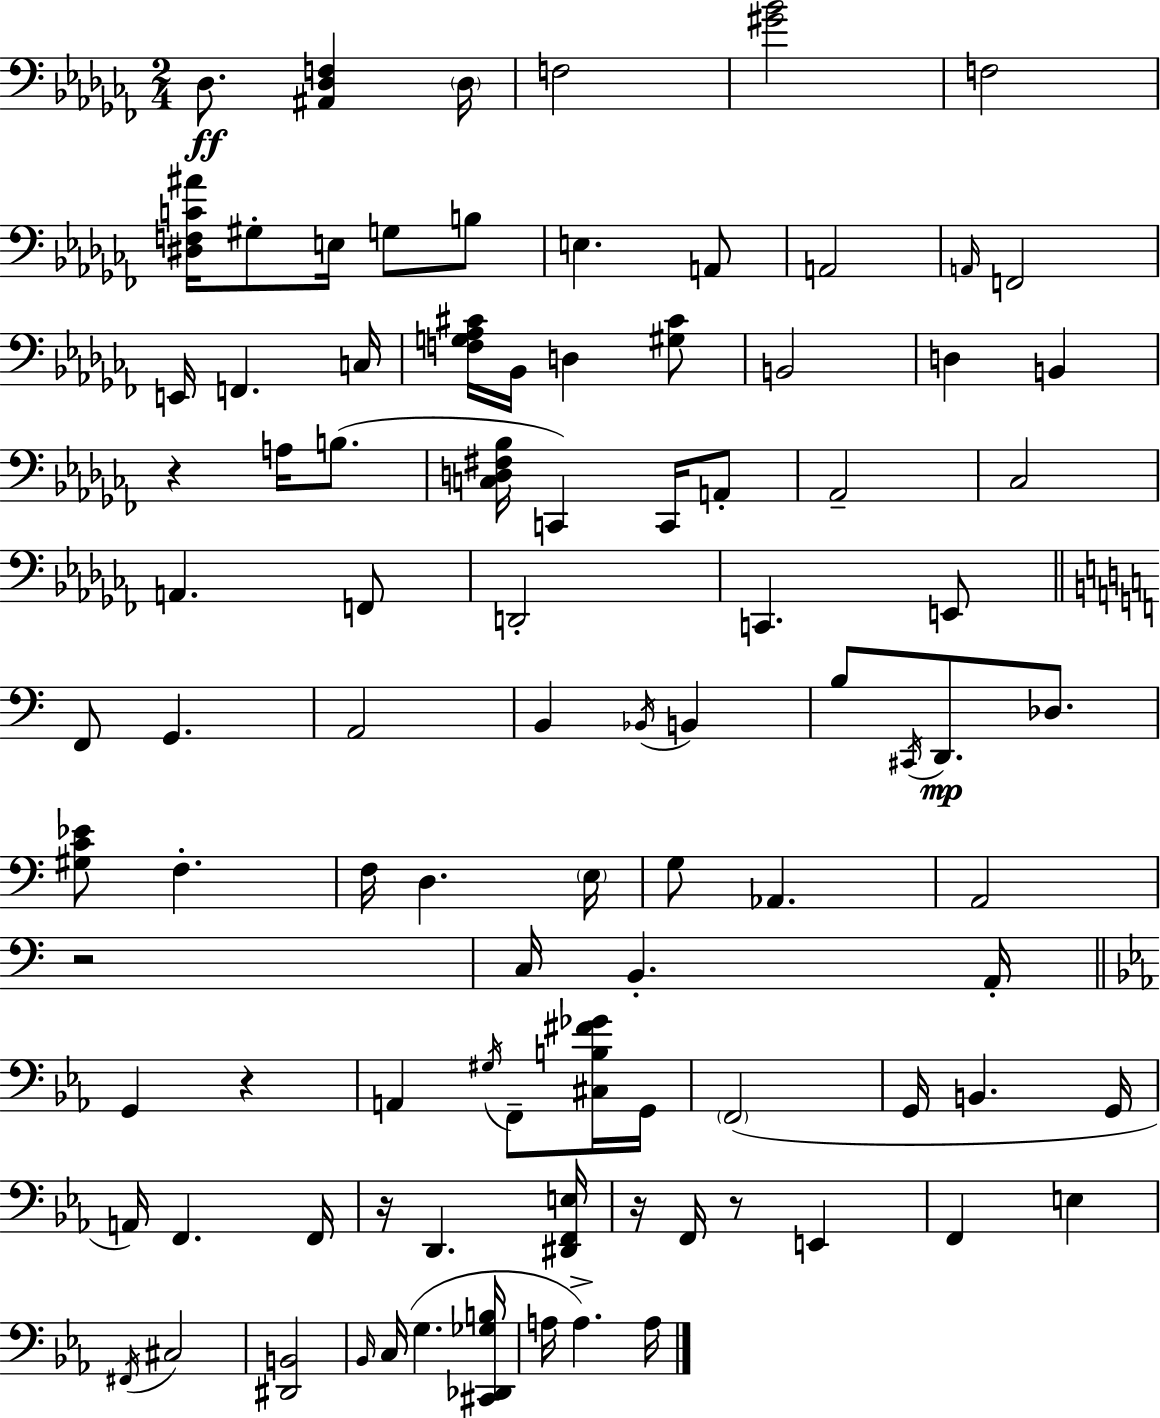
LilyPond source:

{
  \clef bass
  \numericTimeSignature
  \time 2/4
  \key aes \minor
  des8.\ff <ais, des f>4 \parenthesize des16 | f2 | <gis' bes'>2 | f2 | \break <dis f c' ais'>16 gis8-. e16 g8 b8 | e4. a,8 | a,2 | \grace { a,16 } f,2 | \break e,16 f,4. c16 | <f g aes cis'>16 bes,16 d4 <gis cis'>8 | b,2 | d4 b,4 | \break r4 a16 b8.( | <c d fis bes>16 c,4) c,16 a,8-. | aes,2-- | ces2 | \break a,4. f,8 | d,2-. | c,4. e,8 | \bar "||" \break \key a \minor f,8 g,4. | a,2 | b,4 \acciaccatura { bes,16 } b,4 | b8 \acciaccatura { cis,16 }\mp d,8. des8. | \break <gis c' ees'>8 f4.-. | f16 d4. \parenthesize e16 | g8 aes,4. | a,2 | \break r2 | c16 b,4.-. a,16-. | \bar "||" \break \key ees \major g,4 r4 | a,4 \acciaccatura { gis16 } f,8-- <cis b fis' ges'>16 g,16 | \parenthesize f,2( | g,16 b,4. g,16 | \break a,16) f,4. f,16 | r16 d,4. <dis, f, e>16 | r16 f,16 r8 e,4 | f,4 e4 | \break \acciaccatura { fis,16 } cis2 | <dis, b,>2 | \grace { bes,16 }( c16 g4. <cis, des, ges b>16 | a16 a4.->) a16 | \break \bar "|."
}